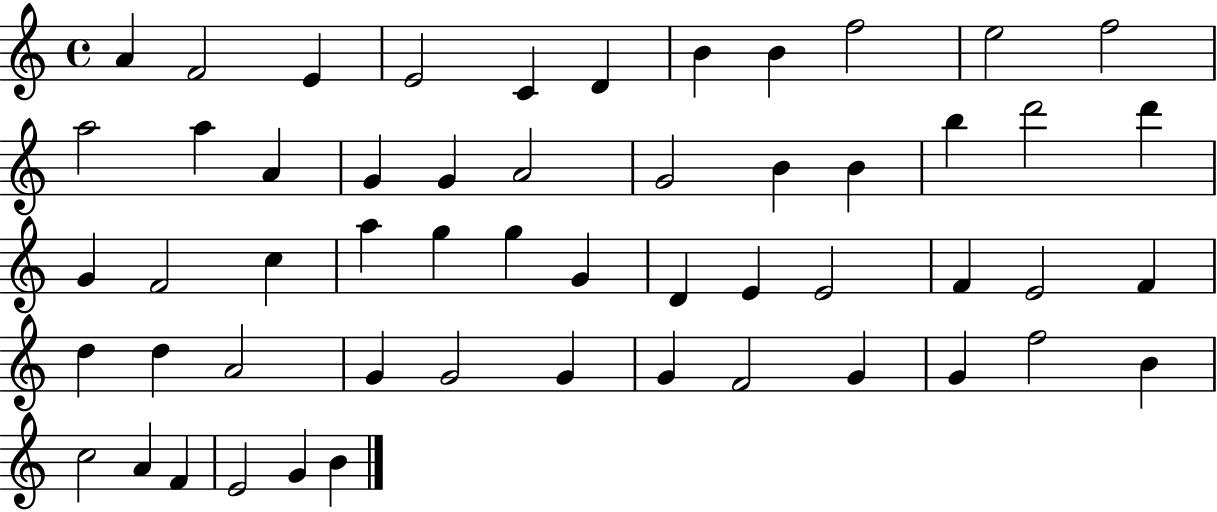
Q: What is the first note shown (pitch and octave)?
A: A4